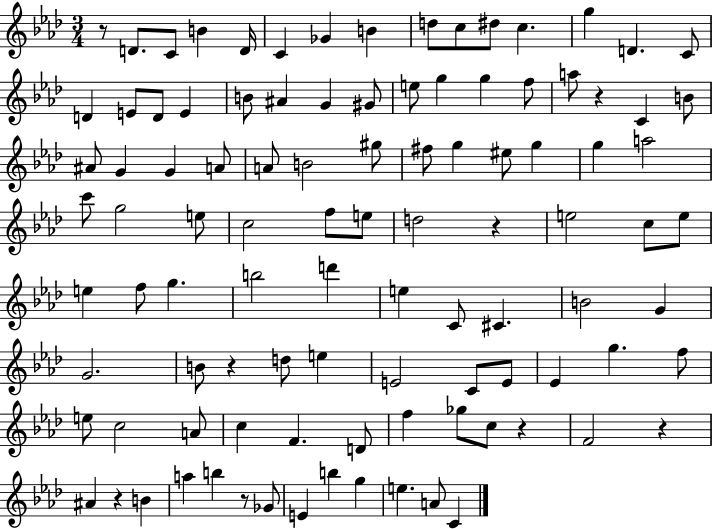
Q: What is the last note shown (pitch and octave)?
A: C4